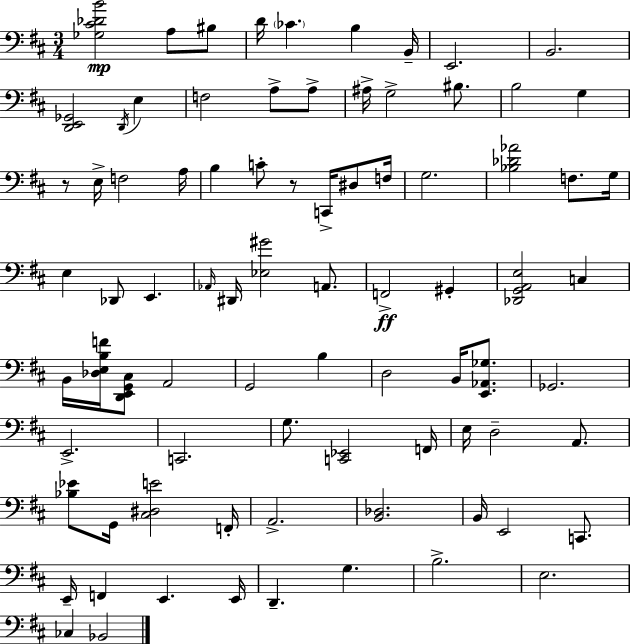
[Gb3,C#4,Db4,B4]/h A3/e B#3/e D4/s Cb4/q. B3/q B2/s E2/h. B2/h. [D2,E2,Gb2]/h {D2/s} E3/q F3/h A3/e A3/e A#3/s G3/h B#3/e. B3/h G3/q R/e E3/s F3/h A3/s B3/q C4/e R/e C2/s D#3/e F3/s G3/h. [Bb3,Db4,Ab4]/h F3/e. G3/s E3/q Db2/e E2/q. {Ab2/s} D#2/s [Eb3,G#4]/h A2/e. F2/h G#2/q [Db2,G2,A2,E3]/h C3/q B2/s [Db3,E3,B3,F4]/s [D2,E2,G2,C#3]/e A2/h G2/h B3/q D3/h B2/s [E2,Ab2,Gb3]/e. Gb2/h. E2/h. C2/h. G3/e. [C2,Eb2]/h F2/s E3/s D3/h A2/e. [Bb3,Eb4]/e G2/s [C#3,D#3,E4]/h F2/s A2/h. [B2,Db3]/h. B2/s E2/h C2/e. E2/s F2/q E2/q. E2/s D2/q. G3/q. B3/h. E3/h. Cb3/q Bb2/h